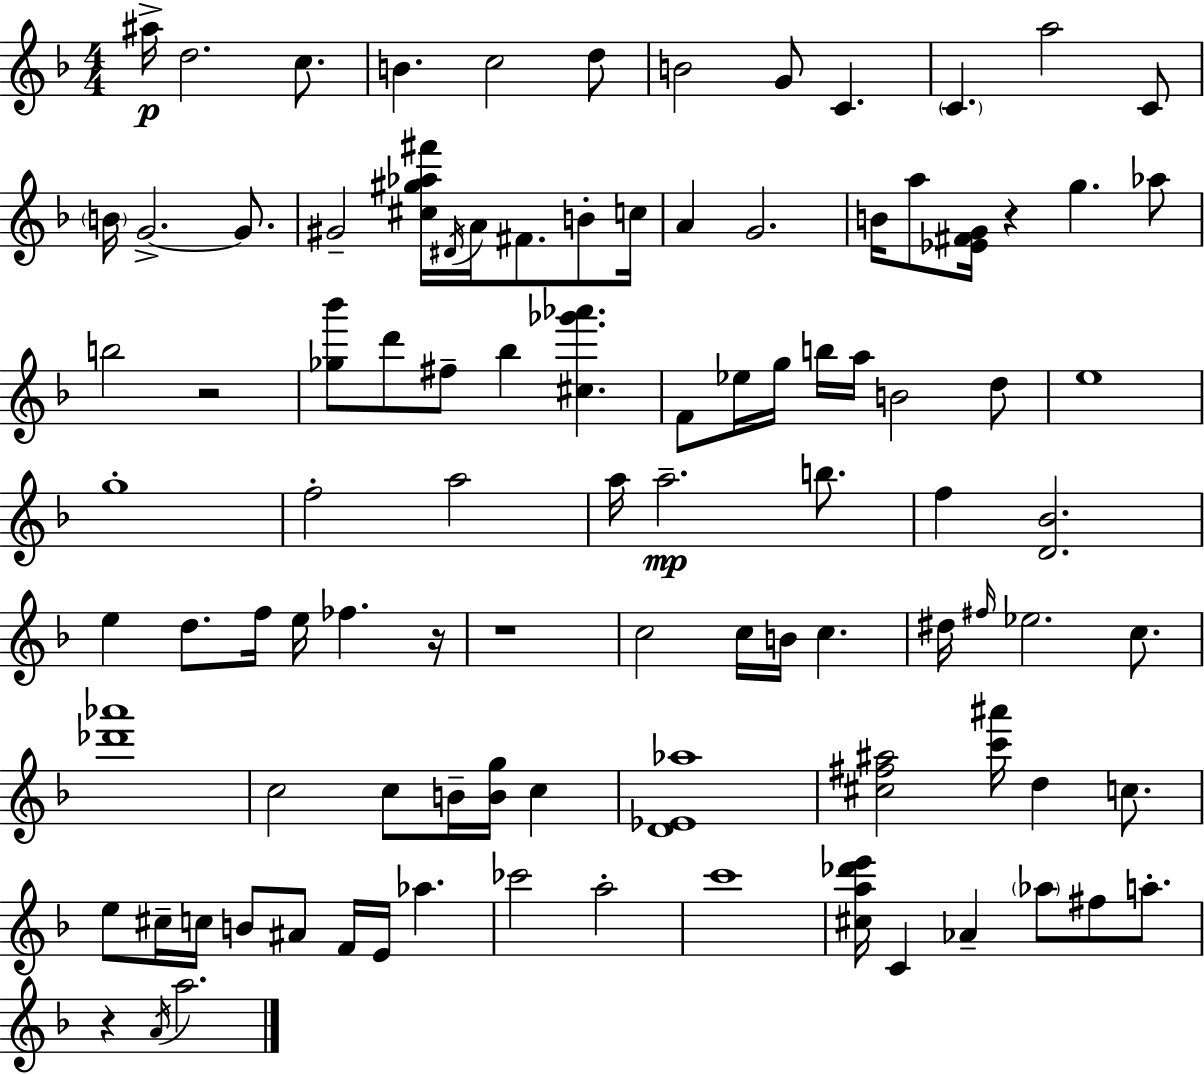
{
  \clef treble
  \numericTimeSignature
  \time 4/4
  \key d \minor
  ais''16->\p d''2. c''8. | b'4. c''2 d''8 | b'2 g'8 c'4. | \parenthesize c'4. a''2 c'8 | \break \parenthesize b'16 g'2.->~ g'8. | gis'2-- <cis'' gis'' aes'' fis'''>16 \acciaccatura { dis'16 } a'16 fis'8. b'8-. c''16 | a'4 g'2. | b'16 a''8 <ees' fis' g'>16 r4 g''4. aes''8 | \break b''2 r2 | <ges'' bes'''>8 d'''8 fis''8-- bes''4 <cis'' ges''' aes'''>4. | f'8 ees''16 g''16 b''16 a''16 b'2 d''8 | e''1 | \break g''1-. | f''2-. a''2 | a''16 a''2.--\mp b''8. | f''4 <d' bes'>2. | \break e''4 d''8. f''16 e''16 fes''4. r16 | r1 | c''2 c''16 b'16 c''4. | dis''16 \grace { fis''16 } ees''2. c''8. | \break <des''' aes'''>1 | c''2 c''8 b'16-- <b' g''>16 c''4 | <d' ees' aes''>1 | <cis'' fis'' ais''>2 <c''' ais'''>16 d''4 c''8. | \break e''8 cis''16-- c''16 b'8 ais'8 f'16 e'16 aes''4. | ces'''2 a''2-. | c'''1 | <cis'' a'' des''' e'''>16 c'4 aes'4-- \parenthesize aes''8 fis''8 a''8.-. | \break r4 \acciaccatura { a'16 } a''2. | \bar "|."
}